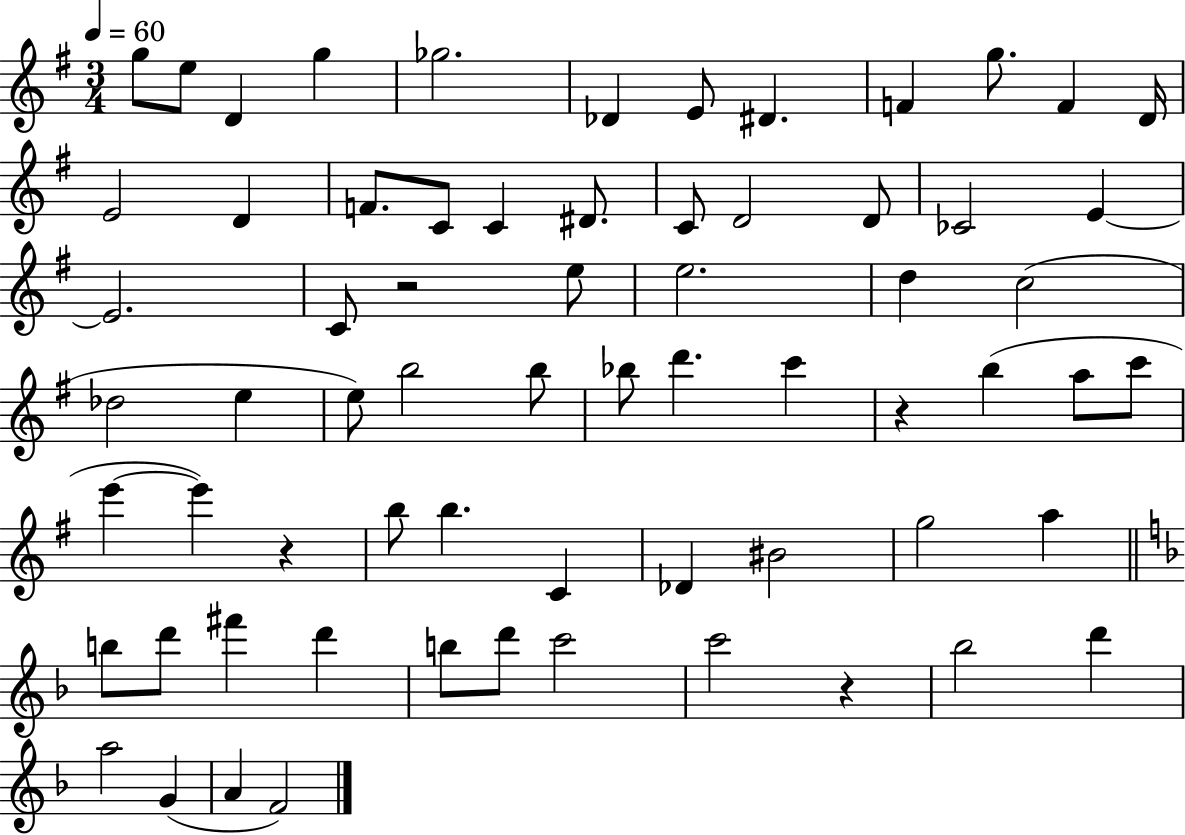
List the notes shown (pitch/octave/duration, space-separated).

G5/e E5/e D4/q G5/q Gb5/h. Db4/q E4/e D#4/q. F4/q G5/e. F4/q D4/s E4/h D4/q F4/e. C4/e C4/q D#4/e. C4/e D4/h D4/e Cb4/h E4/q E4/h. C4/e R/h E5/e E5/h. D5/q C5/h Db5/h E5/q E5/e B5/h B5/e Bb5/e D6/q. C6/q R/q B5/q A5/e C6/e E6/q E6/q R/q B5/e B5/q. C4/q Db4/q B#4/h G5/h A5/q B5/e D6/e F#6/q D6/q B5/e D6/e C6/h C6/h R/q Bb5/h D6/q A5/h G4/q A4/q F4/h